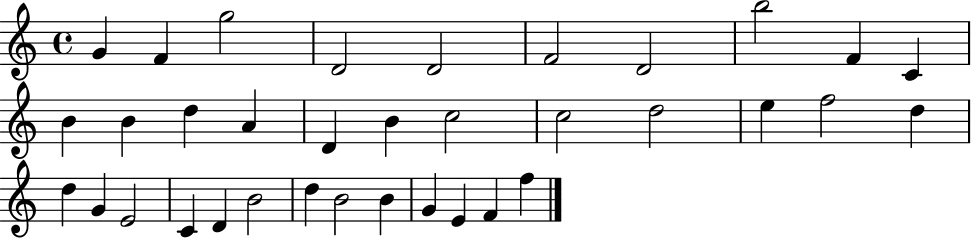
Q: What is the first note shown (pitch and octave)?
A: G4